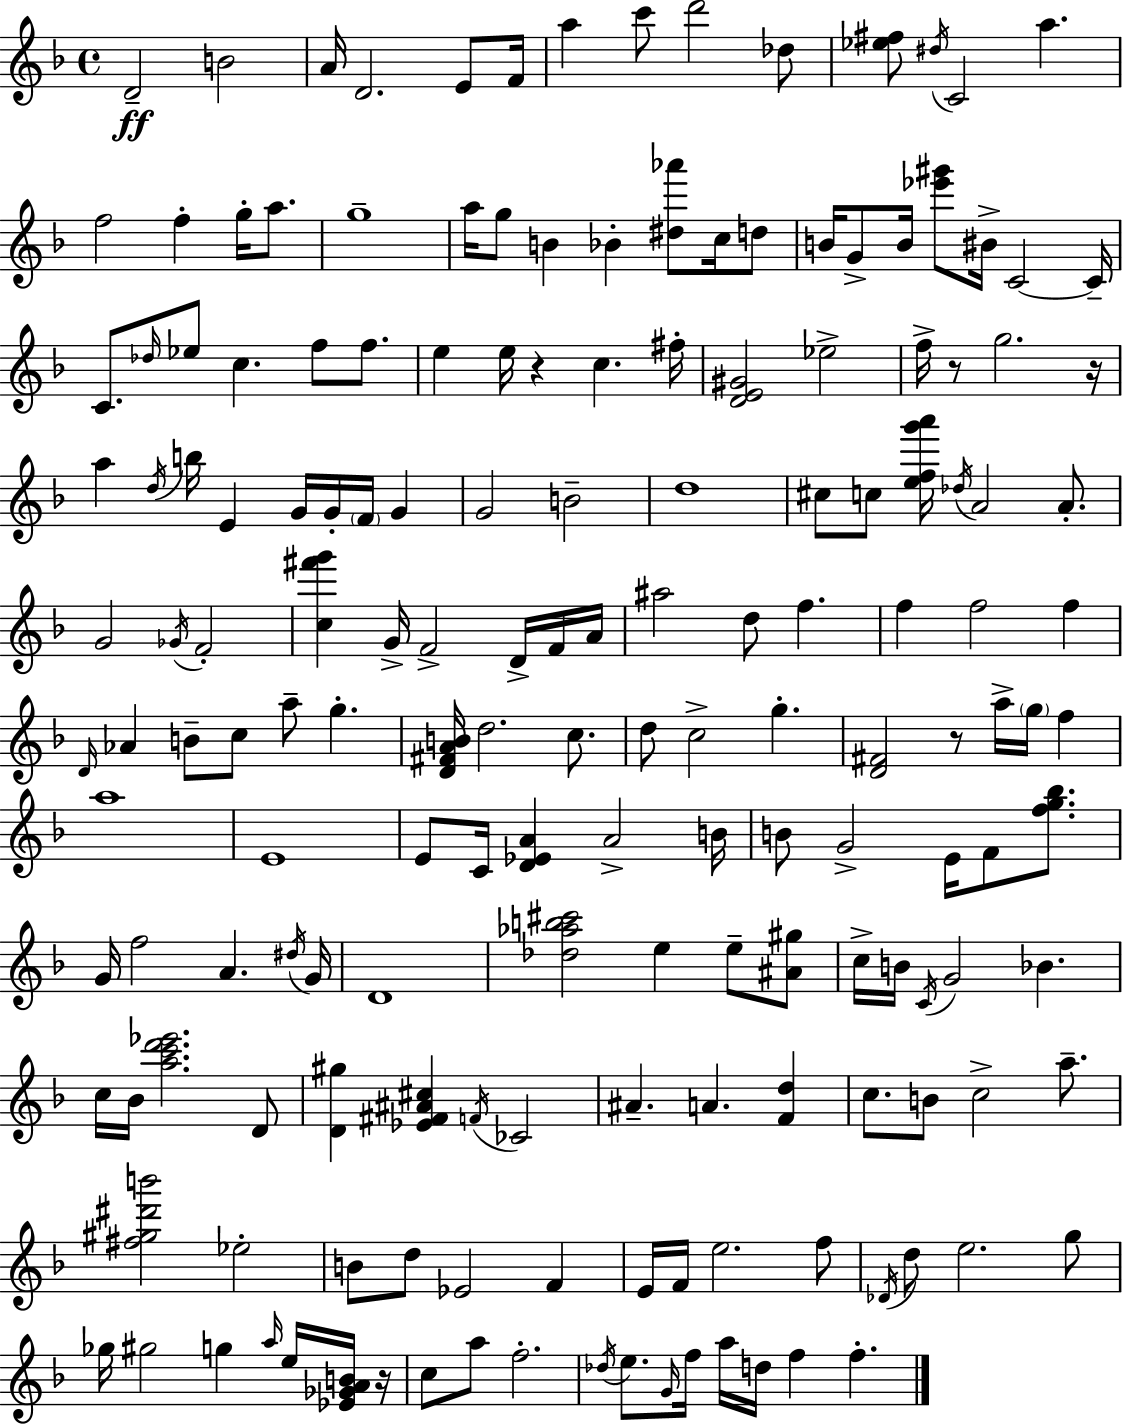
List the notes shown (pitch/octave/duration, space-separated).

D4/h B4/h A4/s D4/h. E4/e F4/s A5/q C6/e D6/h Db5/e [Eb5,F#5]/e {D#5/s} C4/h A5/q. F5/h F5/q G5/s A5/e. G5/w A5/s G5/e B4/q Bb4/q [D#5,Ab6]/e C5/s D5/e B4/s G4/e B4/s [Eb6,G#6]/e B#4/s C4/h C4/s C4/e. {Db5/s} Eb5/e C5/q. F5/e F5/e. E5/q E5/s R/q C5/q. F#5/s [D4,E4,G#4]/h Eb5/h F5/s R/e G5/h. R/s A5/q {D5/s} B5/s E4/q G4/s G4/s F4/s G4/q G4/h B4/h D5/w C#5/e C5/e [E5,F5,G6,A6]/s {Db5/s} A4/h A4/e. G4/h {Gb4/s} F4/h [C5,F#6,G6]/q G4/s F4/h D4/s F4/s A4/s A#5/h D5/e F5/q. F5/q F5/h F5/q {D4/s} Ab4/q B4/e C5/e A5/e G5/q. [D4,F#4,A4,B4]/s D5/h. C5/e. D5/e C5/h G5/q. [D4,F#4]/h R/e A5/s G5/s F5/q A5/w E4/w E4/e C4/s [D4,Eb4,A4]/q A4/h B4/s B4/e G4/h E4/s F4/e [F5,G5,Bb5]/e. G4/s F5/h A4/q. {D#5/s} G4/s D4/w [Db5,Ab5,B5,C#6]/h E5/q E5/e [A#4,G#5]/e C5/s B4/s {C4/s} G4/h Bb4/q. C5/s Bb4/s [A5,C6,D6,Eb6]/h. D4/e [D4,G#5]/q [Eb4,F#4,A#4,C#5]/q {F4/s} Cb4/h A#4/q. A4/q. [F4,D5]/q C5/e. B4/e C5/h A5/e. [F#5,G#5,D#6,B6]/h Eb5/h B4/e D5/e Eb4/h F4/q E4/s F4/s E5/h. F5/e {Db4/s} D5/e E5/h. G5/e Gb5/s G#5/h G5/q {A5/s} E5/s [Eb4,Gb4,A4,B4]/s R/s C5/e A5/e F5/h. {Db5/s} E5/e. {G4/s} F5/s A5/s D5/s F5/q F5/q.